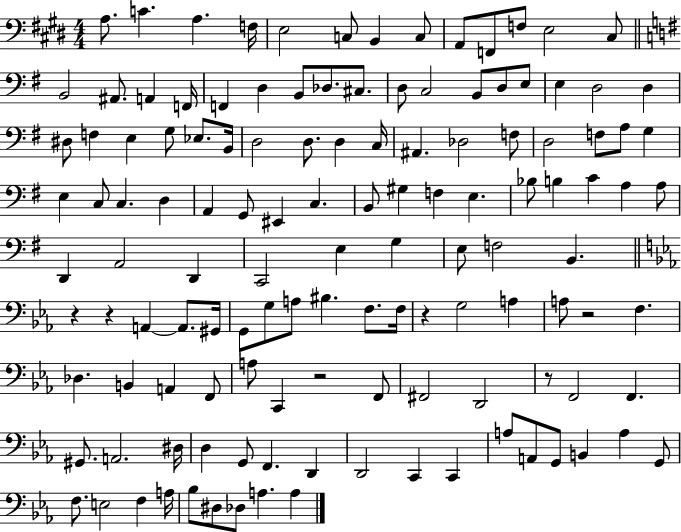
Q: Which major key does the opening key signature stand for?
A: E major